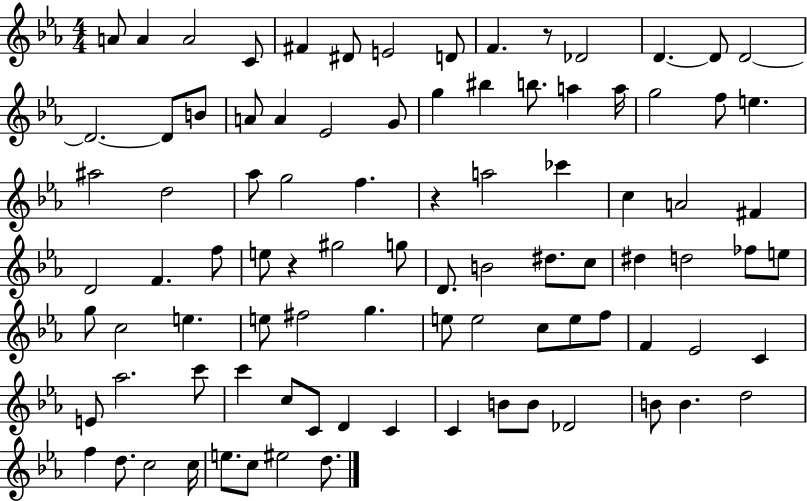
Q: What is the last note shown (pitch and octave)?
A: D5